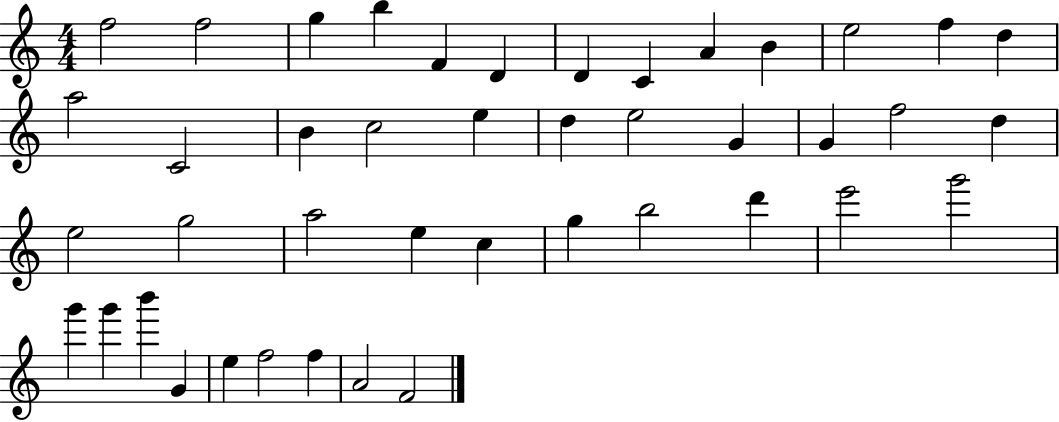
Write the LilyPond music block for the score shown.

{
  \clef treble
  \numericTimeSignature
  \time 4/4
  \key c \major
  f''2 f''2 | g''4 b''4 f'4 d'4 | d'4 c'4 a'4 b'4 | e''2 f''4 d''4 | \break a''2 c'2 | b'4 c''2 e''4 | d''4 e''2 g'4 | g'4 f''2 d''4 | \break e''2 g''2 | a''2 e''4 c''4 | g''4 b''2 d'''4 | e'''2 g'''2 | \break g'''4 g'''4 b'''4 g'4 | e''4 f''2 f''4 | a'2 f'2 | \bar "|."
}